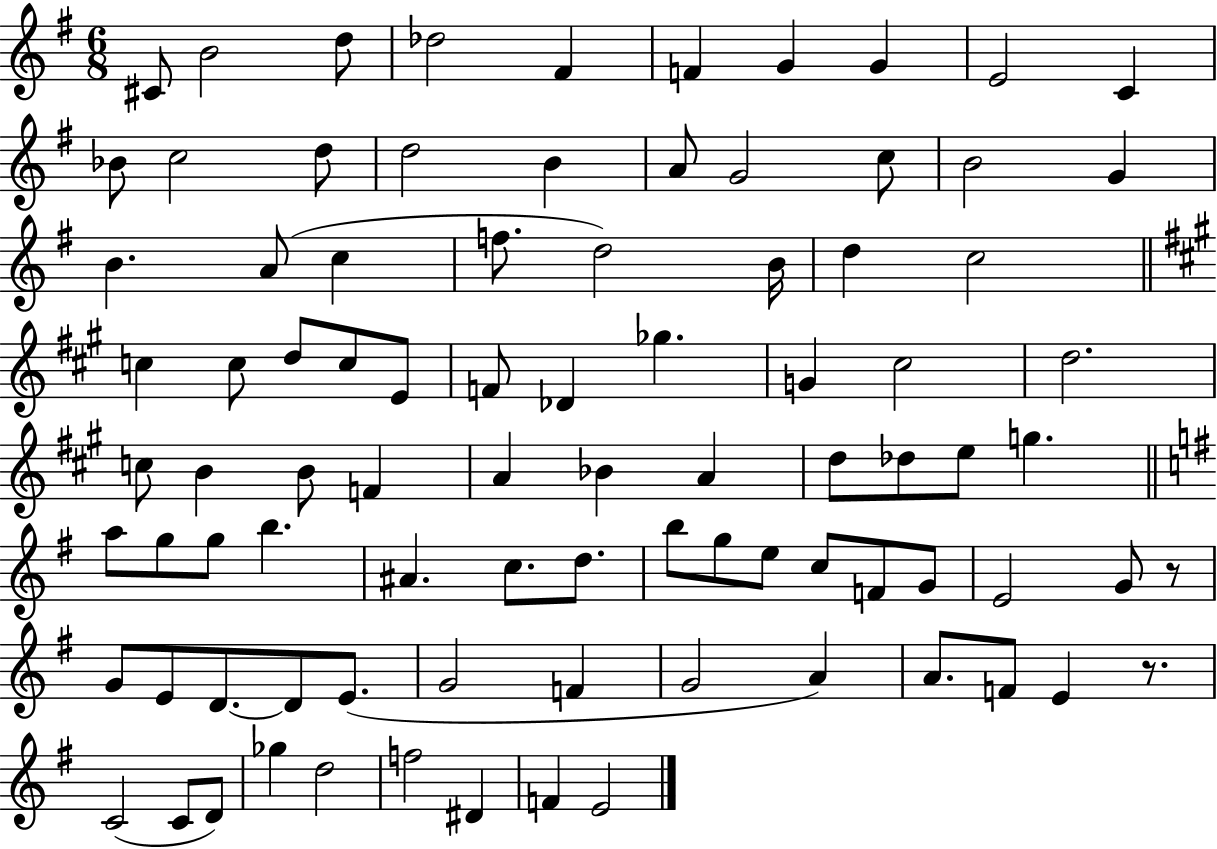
X:1
T:
M:6/8
L:1/8
K:G
^C B4 d | _d4 F2 | =F2 G2 G2 | E4 C2 |
_B c4 d | d4 B2 | A G4 c | B4 G2 |
B3 (A c2 | =f3/2 d4) B/2 | d2 c4 ||
K:A
=c2 =c d =c E | =F _D2 _g3 | =G2 c4 | d6 |
=c B2 B =F2 | A2 _B2 A2 | d _d e =g3 ||
K:G
a g g b3 | ^A3 c3/2 d3/2 | b g e c =F G | E4 G z |
G E D3/2- D (E3/2 | G4 =F2 | G4 A2) | A3/2 =F E2 z3/2 |
(C4 C D) | _g2 d4 | =f4 ^D2 | =F2 E4 |]